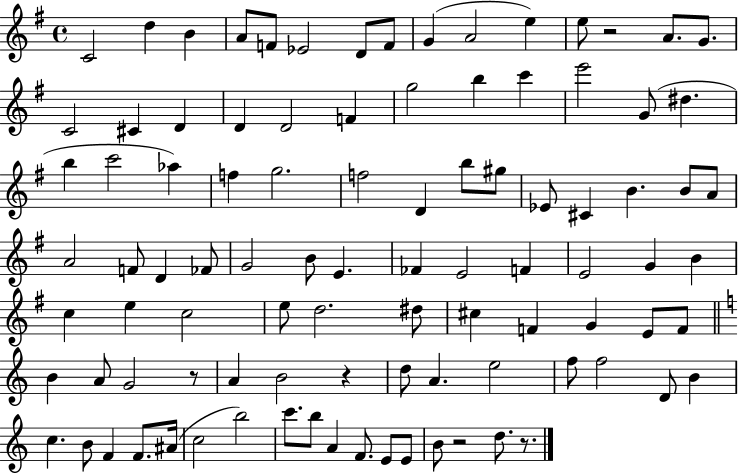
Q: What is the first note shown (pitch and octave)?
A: C4